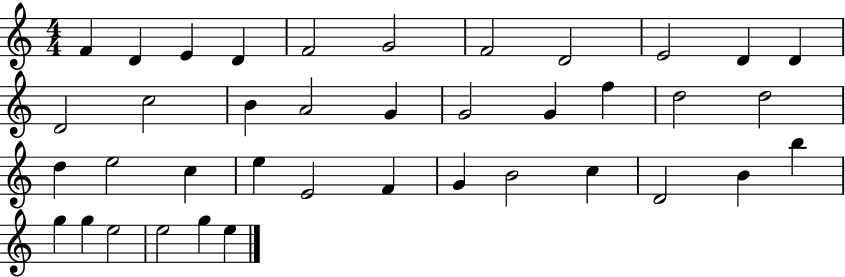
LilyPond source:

{
  \clef treble
  \numericTimeSignature
  \time 4/4
  \key c \major
  f'4 d'4 e'4 d'4 | f'2 g'2 | f'2 d'2 | e'2 d'4 d'4 | \break d'2 c''2 | b'4 a'2 g'4 | g'2 g'4 f''4 | d''2 d''2 | \break d''4 e''2 c''4 | e''4 e'2 f'4 | g'4 b'2 c''4 | d'2 b'4 b''4 | \break g''4 g''4 e''2 | e''2 g''4 e''4 | \bar "|."
}